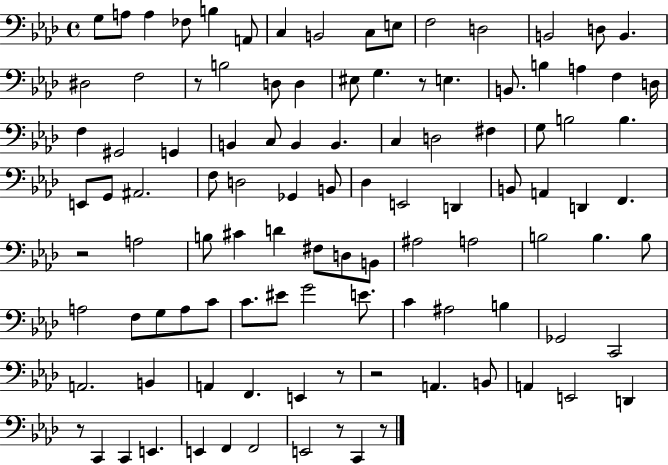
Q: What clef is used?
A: bass